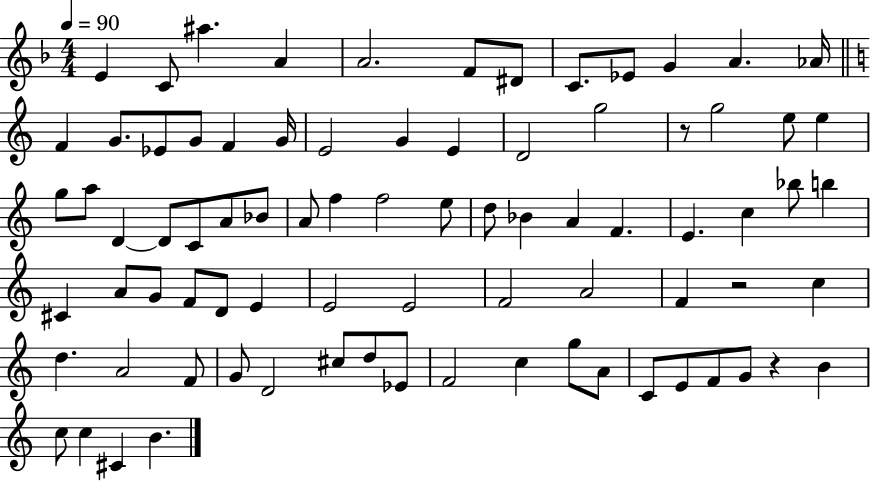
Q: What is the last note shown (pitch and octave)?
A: B4